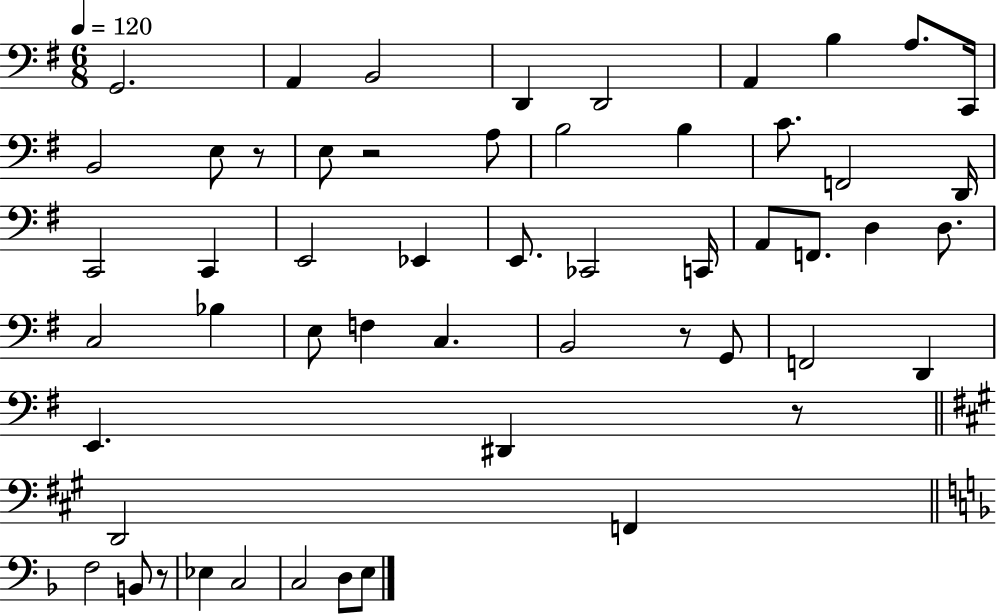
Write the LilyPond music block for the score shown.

{
  \clef bass
  \numericTimeSignature
  \time 6/8
  \key g \major
  \tempo 4 = 120
  g,2. | a,4 b,2 | d,4 d,2 | a,4 b4 a8. c,16 | \break b,2 e8 r8 | e8 r2 a8 | b2 b4 | c'8. f,2 d,16 | \break c,2 c,4 | e,2 ees,4 | e,8. ces,2 c,16 | a,8 f,8. d4 d8. | \break c2 bes4 | e8 f4 c4. | b,2 r8 g,8 | f,2 d,4 | \break e,4. dis,4 r8 | \bar "||" \break \key a \major d,2 f,4 | \bar "||" \break \key f \major f2 b,8 r8 | ees4 c2 | c2 d8 e8 | \bar "|."
}